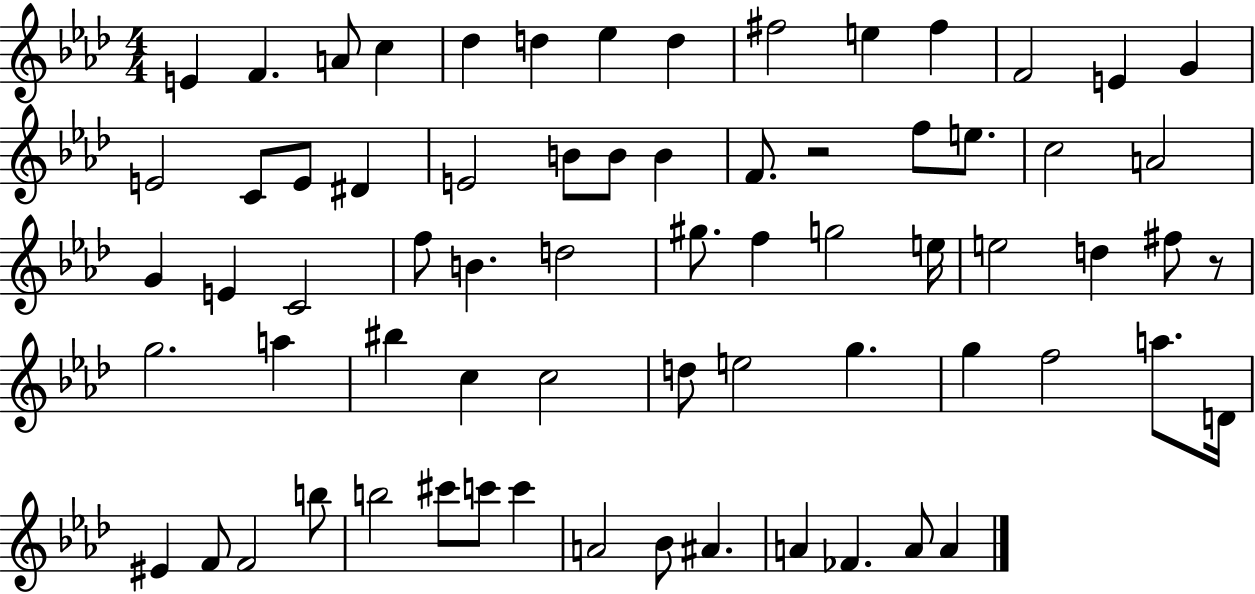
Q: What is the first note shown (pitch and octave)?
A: E4